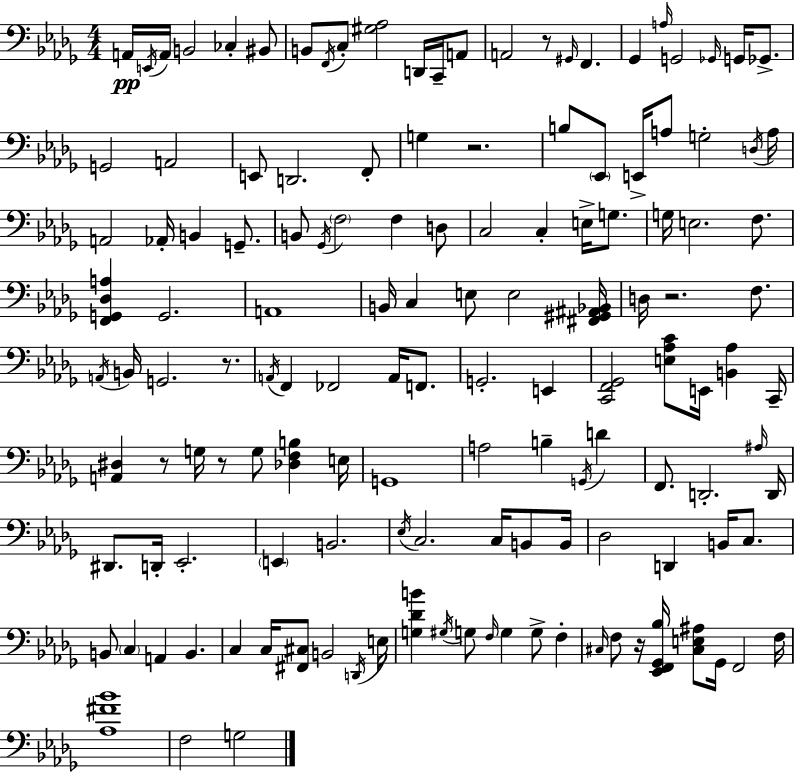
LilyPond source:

{
  \clef bass
  \numericTimeSignature
  \time 4/4
  \key bes \minor
  a,16\pp \acciaccatura { e,16 } a,16 b,2 ces4-. bis,8 | b,8 \acciaccatura { f,16 } c8-. <gis aes>2 d,16 c,16-- a,8 | a,2 r8 \grace { gis,16 } f,4. | ges,4 \grace { a16 } g,2 \grace { ges,16 } g,16 ges,8.-> | \break g,2 a,2 | e,8 d,2. f,8-. | g4 r2. | b8 \parenthesize ees,8 e,16-> a8 g2-. \acciaccatura { d16 } a16 | \break a,2 aes,16-. b,4 g,8.-- | b,8 \acciaccatura { ges,16 } \parenthesize f2 f4 d8 | c2 c4-. e16-> g8. | g16 e2. f8. | \break <f, g, des a>4 g,2. | a,1 | b,16 c4 e8 e2 <fis, gis, ais, bes,>16 | d16 r2. f8. | \break \acciaccatura { a,16 } b,16 g,2. r8. | \acciaccatura { a,16 } f,4 fes,2 a,16 f,8. | g,2.-. e,4 | <c, f, ges,>2 <e aes c'>8 e,16 <b, aes>4 c,16-- | \break <a, dis>4 r8 g16 r8 g8 <des f b>4 e16 | g,1 | a2 b4-- \acciaccatura { g,16 } d'4 | f,8. d,2.-. \grace { ais16 } d,16 | \break dis,8. d,16-. ees,2.-. | \parenthesize e,4 b,2. | \acciaccatura { ees16 } c2. c16 b,8 b,16 | des2 d,4 b,16 c8. | \break b,8 \parenthesize c4 a,4 b,4. | c4 c16 <fis, cis>8 b,2 \acciaccatura { d,16 } e16 | <g des' b'>4 \acciaccatura { gis16 } g8 \grace { f16 } g4 g8-> f4-. | \grace { cis16 } f8 r16 <ees, f, ges, bes>16 <cis e ais>8 ges,16 f,2 f16 | \break <aes fis' bes'>1 | f2 g2 | \bar "|."
}